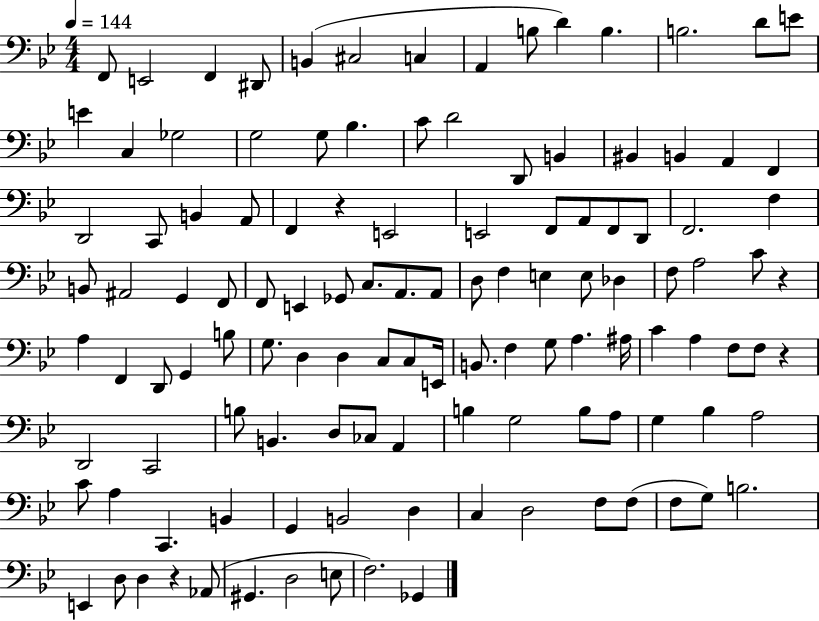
F2/e E2/h F2/q D#2/e B2/q C#3/h C3/q A2/q B3/e D4/q B3/q. B3/h. D4/e E4/e E4/q C3/q Gb3/h G3/h G3/e Bb3/q. C4/e D4/h D2/e B2/q B#2/q B2/q A2/q F2/q D2/h C2/e B2/q A2/e F2/q R/q E2/h E2/h F2/e A2/e F2/e D2/e F2/h. F3/q B2/e A#2/h G2/q F2/e F2/e E2/q Gb2/e C3/e. A2/e. A2/e D3/e F3/q E3/q E3/e Db3/q F3/e A3/h C4/e R/q A3/q F2/q D2/e G2/q B3/e G3/e. D3/q D3/q C3/e C3/e E2/s B2/e. F3/q G3/e A3/q. A#3/s C4/q A3/q F3/e F3/e R/q D2/h C2/h B3/e B2/q. D3/e Cb3/e A2/q B3/q G3/h B3/e A3/e G3/q Bb3/q A3/h C4/e A3/q C2/q. B2/q G2/q B2/h D3/q C3/q D3/h F3/e F3/e F3/e G3/e B3/h. E2/q D3/e D3/q R/q Ab2/e G#2/q. D3/h E3/e F3/h. Gb2/q